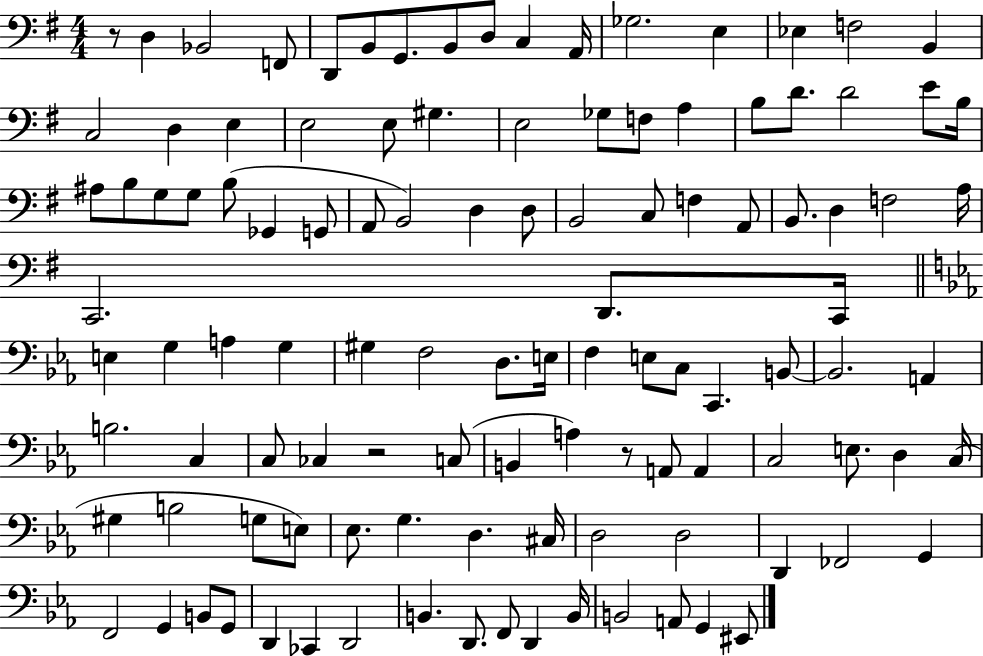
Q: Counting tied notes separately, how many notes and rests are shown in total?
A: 112